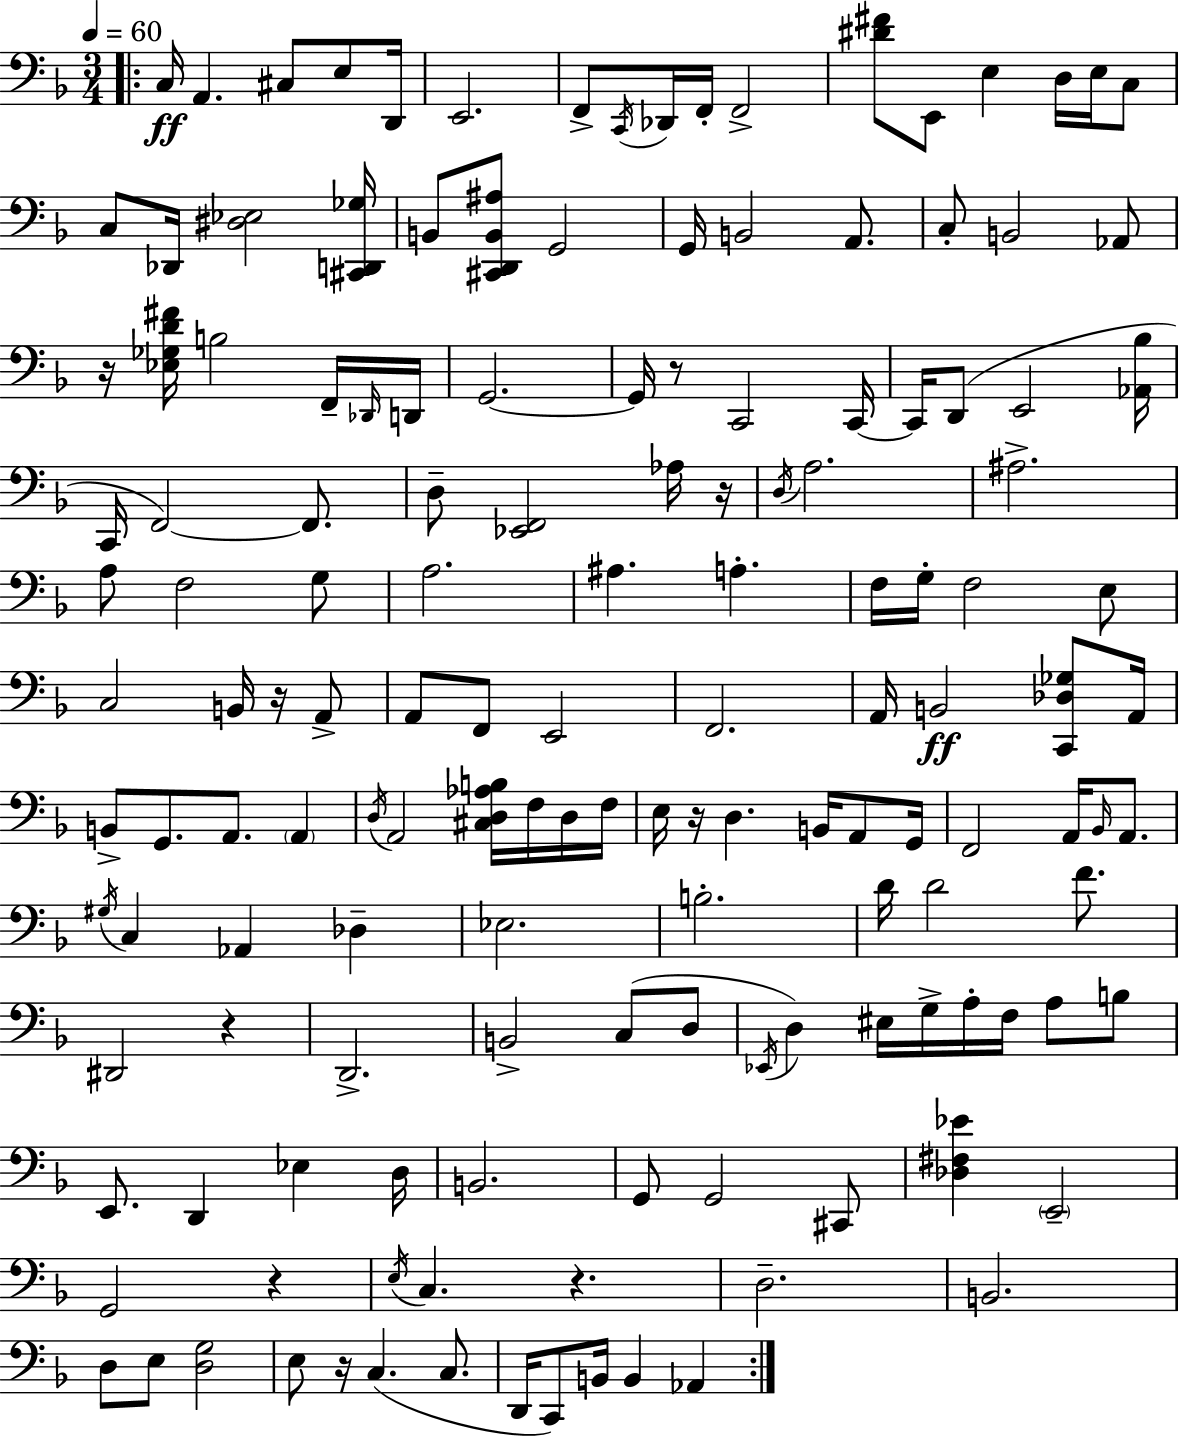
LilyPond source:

{
  \clef bass
  \numericTimeSignature
  \time 3/4
  \key f \major
  \tempo 4 = 60
  \repeat volta 2 { \bar ".|:" c16\ff a,4. cis8 e8 d,16 | e,2. | f,8-> \acciaccatura { c,16 } des,16 f,16-. f,2-> | <dis' fis'>8 e,8 e4 d16 e16 c8 | \break c8 des,16 <dis ees>2 <cis, d, ges>16 | b,8 <cis, d, b, ais>8 g,2 | g,16 b,2 a,8. | c8-. b,2 aes,8 | \break r16 <ees ges d' fis'>16 b2 f,16-- \grace { des,16 } d,16 | g,2.~ | g,16 r8 c,2 c,16~ | c,16 d,8( e,2 <aes, bes>16 | \break c,16 f,2~) f,8. | d8-- <ees, f,>2 aes16 r16 | \acciaccatura { d16 } a2. | ais2.-> | \break a8 f2 g8 | a2. | ais4. a4.-. | f16 g16-. f2 e8 | \break c2 b,16 r16 a,8-> | a,8 f,8 e,2 | f,2. | a,16 b,2\ff <c, des ges>8 a,16 | \break b,8-> g,8. a,8. \parenthesize a,4 | \acciaccatura { d16 } a,2 <cis d aes b>16 f16 d16 f16 | e16 r16 d4. b,16 a,8 g,16 | f,2 a,16 \grace { bes,16 } a,8. | \break \acciaccatura { gis16 } c4 aes,4 des4-- | ees2. | b2.-. | d'16 d'2 f'8. | \break dis,2 r4 | d,2.-> | b,2-> c8( d8 | \acciaccatura { ees,16 }) d4 eis16 g16-> a16-. f16 a8 b8 | \break e,8. d,4 ees4 d16 | b,2. | g,8 g,2 cis,8 | <des fis ees'>4 \parenthesize e,2-- | \break g,2 r4 | \acciaccatura { e16 } c4. r4. | d2.-- | b,2. | \break d8 e8 <d g>2 | e8 r16 c4.( c8. | d,16 c,8) b,16 b,4 aes,4 | }
}